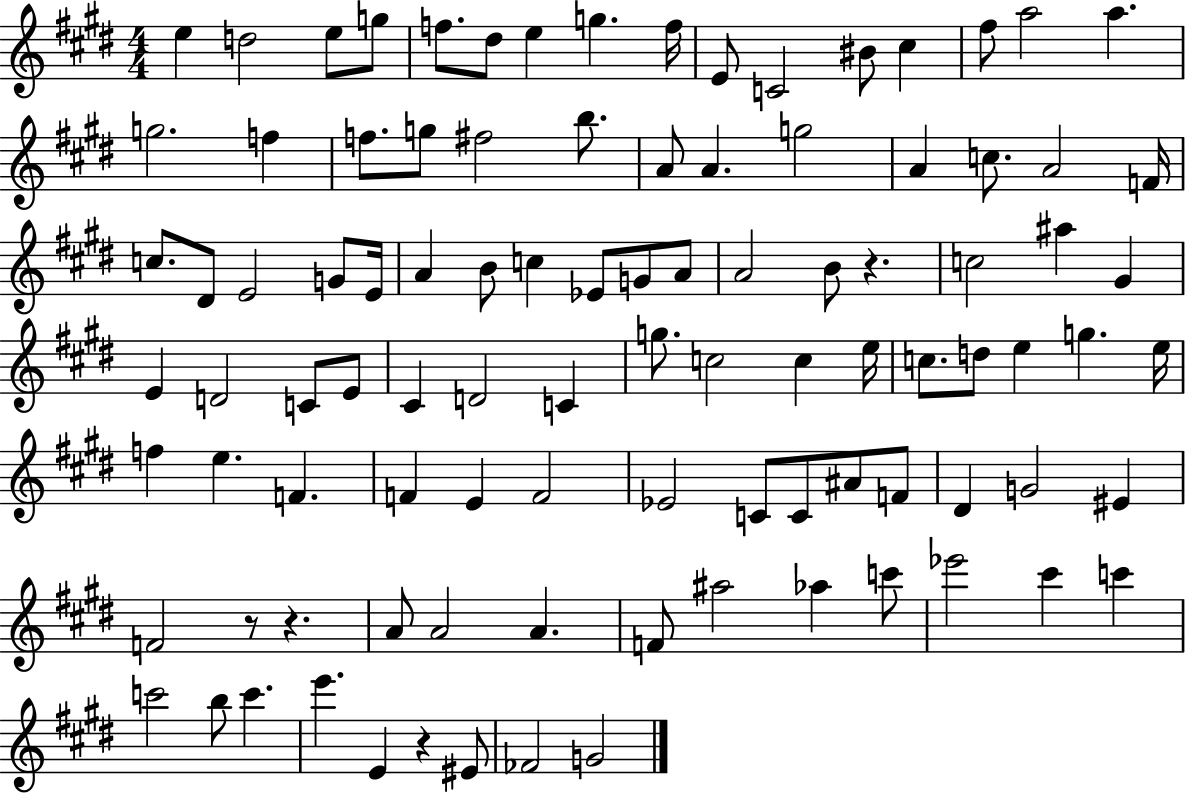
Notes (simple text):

E5/q D5/h E5/e G5/e F5/e. D#5/e E5/q G5/q. F5/s E4/e C4/h B#4/e C#5/q F#5/e A5/h A5/q. G5/h. F5/q F5/e. G5/e F#5/h B5/e. A4/e A4/q. G5/h A4/q C5/e. A4/h F4/s C5/e. D#4/e E4/h G4/e E4/s A4/q B4/e C5/q Eb4/e G4/e A4/e A4/h B4/e R/q. C5/h A#5/q G#4/q E4/q D4/h C4/e E4/e C#4/q D4/h C4/q G5/e. C5/h C5/q E5/s C5/e. D5/e E5/q G5/q. E5/s F5/q E5/q. F4/q. F4/q E4/q F4/h Eb4/h C4/e C4/e A#4/e F4/e D#4/q G4/h E#4/q F4/h R/e R/q. A4/e A4/h A4/q. F4/e A#5/h Ab5/q C6/e Eb6/h C#6/q C6/q C6/h B5/e C6/q. E6/q. E4/q R/q E#4/e Fb4/h G4/h